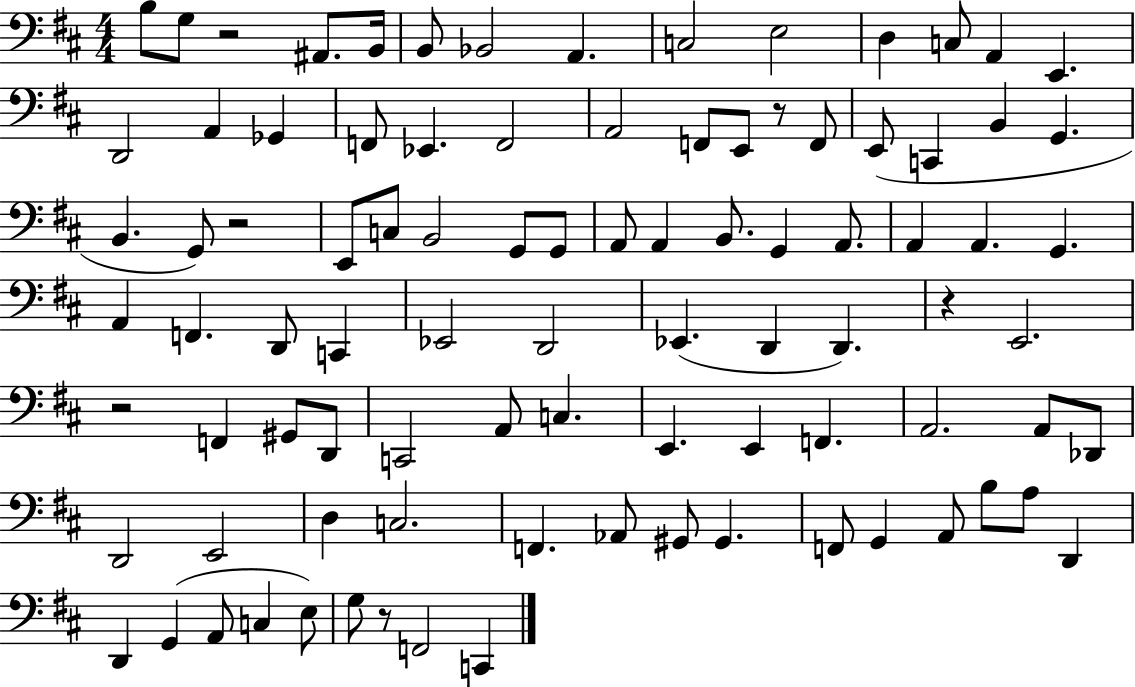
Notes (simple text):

B3/e G3/e R/h A#2/e. B2/s B2/e Bb2/h A2/q. C3/h E3/h D3/q C3/e A2/q E2/q. D2/h A2/q Gb2/q F2/e Eb2/q. F2/h A2/h F2/e E2/e R/e F2/e E2/e C2/q B2/q G2/q. B2/q. G2/e R/h E2/e C3/e B2/h G2/e G2/e A2/e A2/q B2/e. G2/q A2/e. A2/q A2/q. G2/q. A2/q F2/q. D2/e C2/q Eb2/h D2/h Eb2/q. D2/q D2/q. R/q E2/h. R/h F2/q G#2/e D2/e C2/h A2/e C3/q. E2/q. E2/q F2/q. A2/h. A2/e Db2/e D2/h E2/h D3/q C3/h. F2/q. Ab2/e G#2/e G#2/q. F2/e G2/q A2/e B3/e A3/e D2/q D2/q G2/q A2/e C3/q E3/e G3/e R/e F2/h C2/q